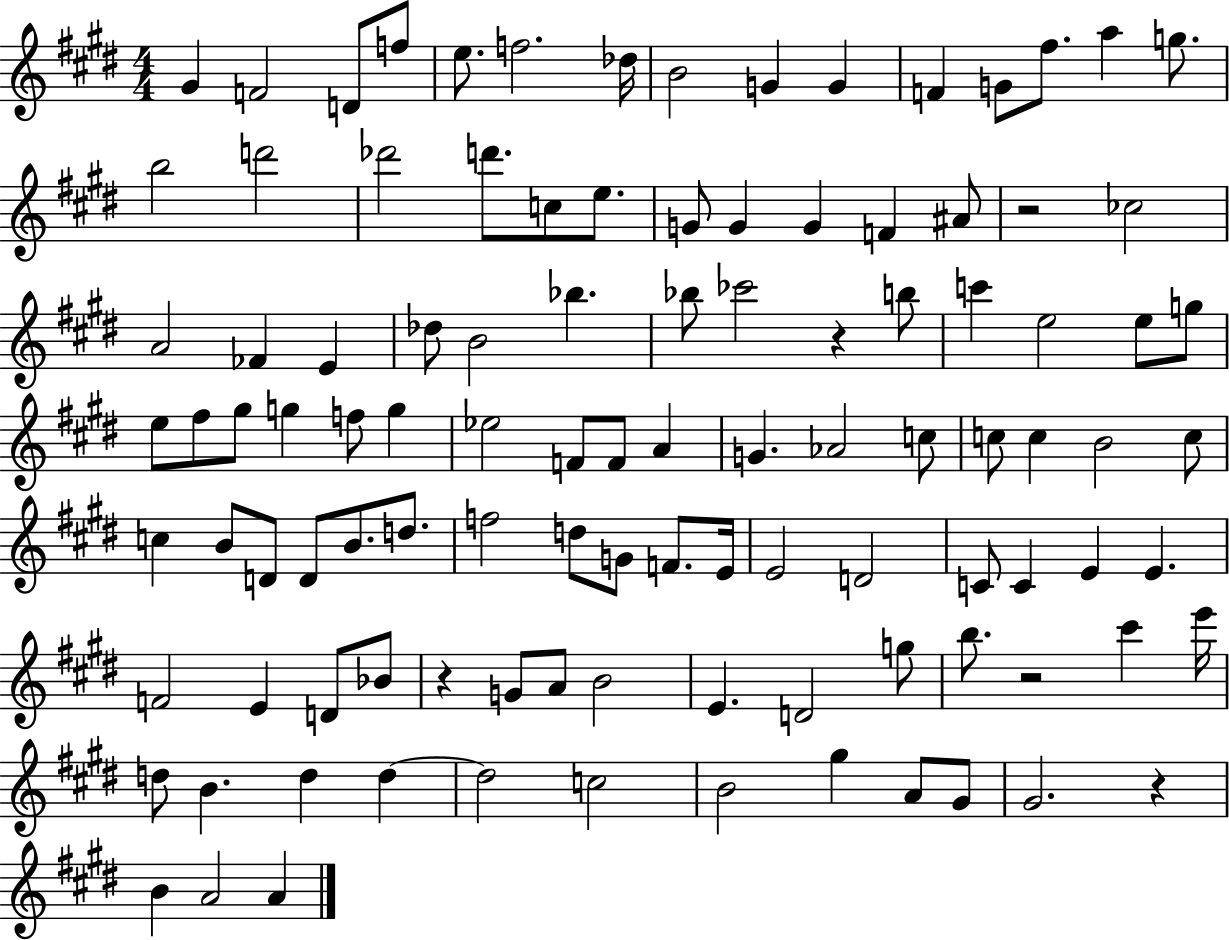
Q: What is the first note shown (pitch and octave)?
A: G#4